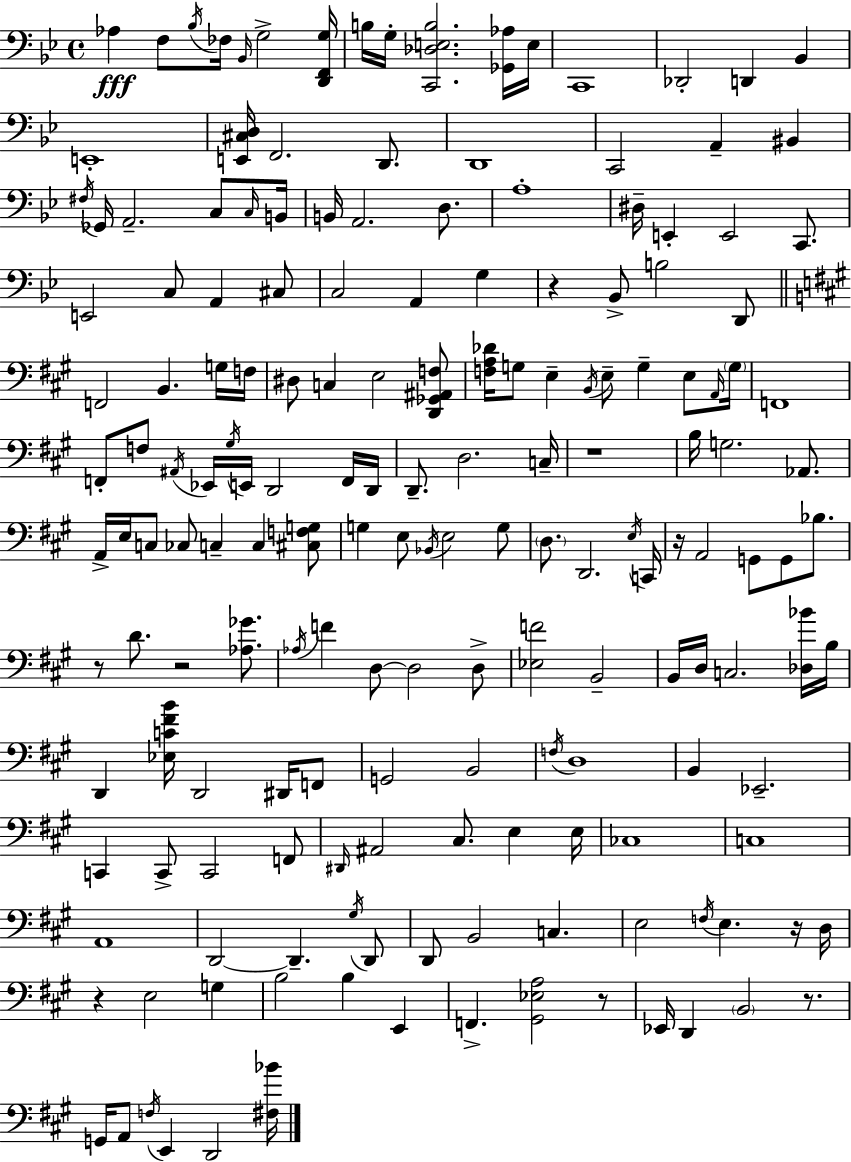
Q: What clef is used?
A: bass